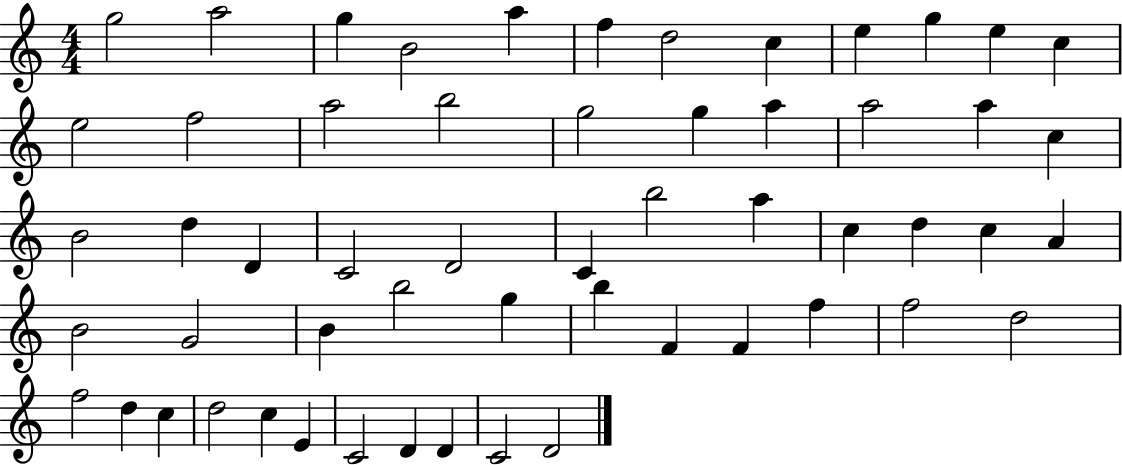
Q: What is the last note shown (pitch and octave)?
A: D4